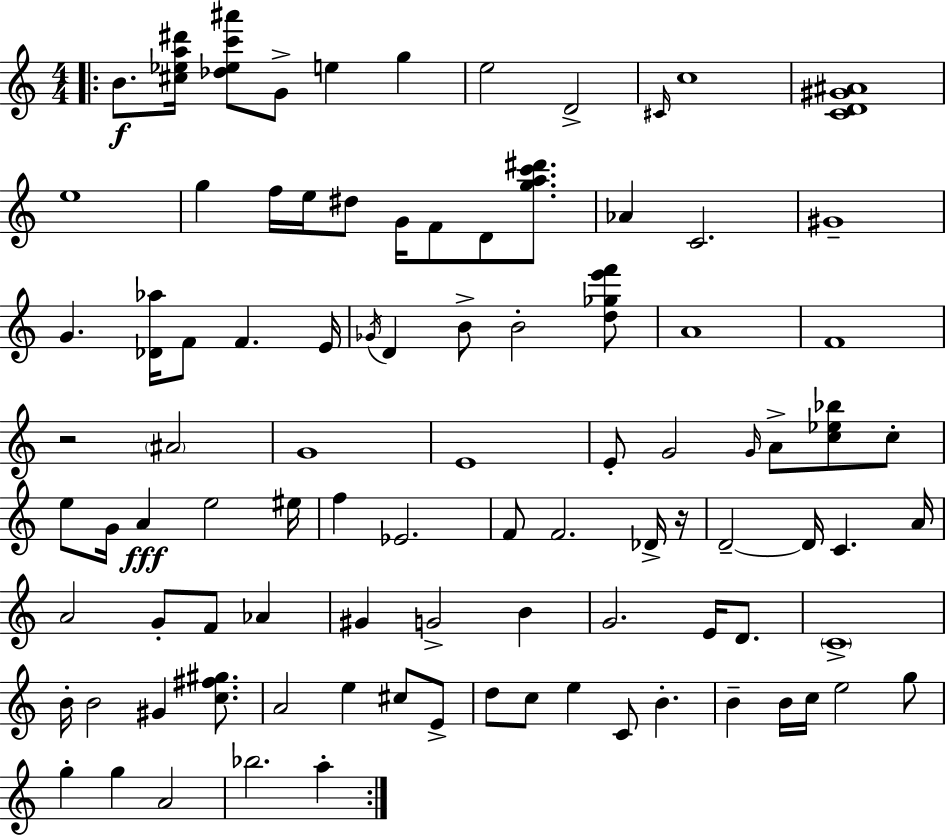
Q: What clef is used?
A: treble